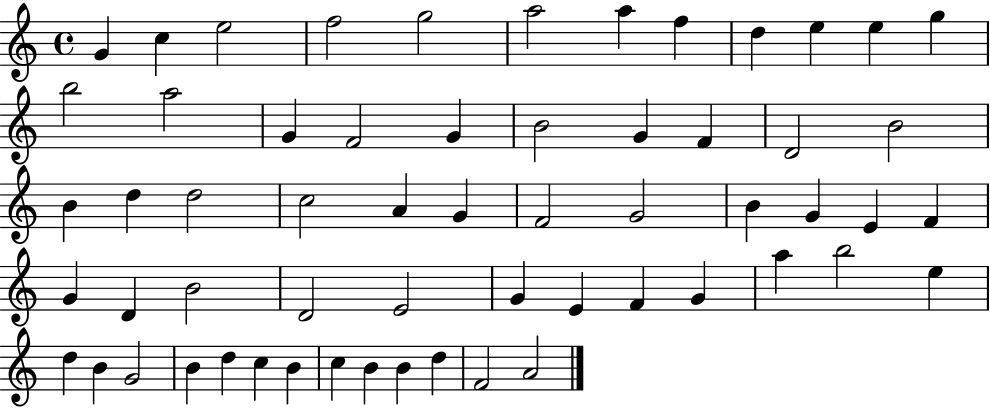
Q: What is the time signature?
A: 4/4